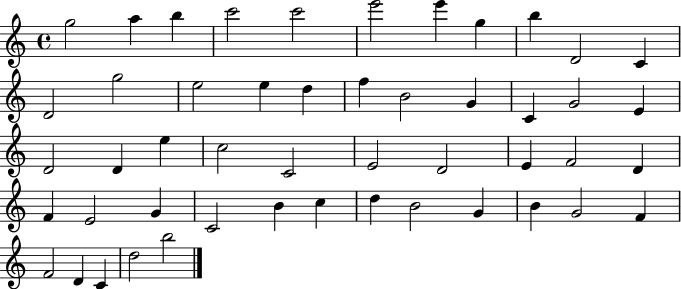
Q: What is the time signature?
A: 4/4